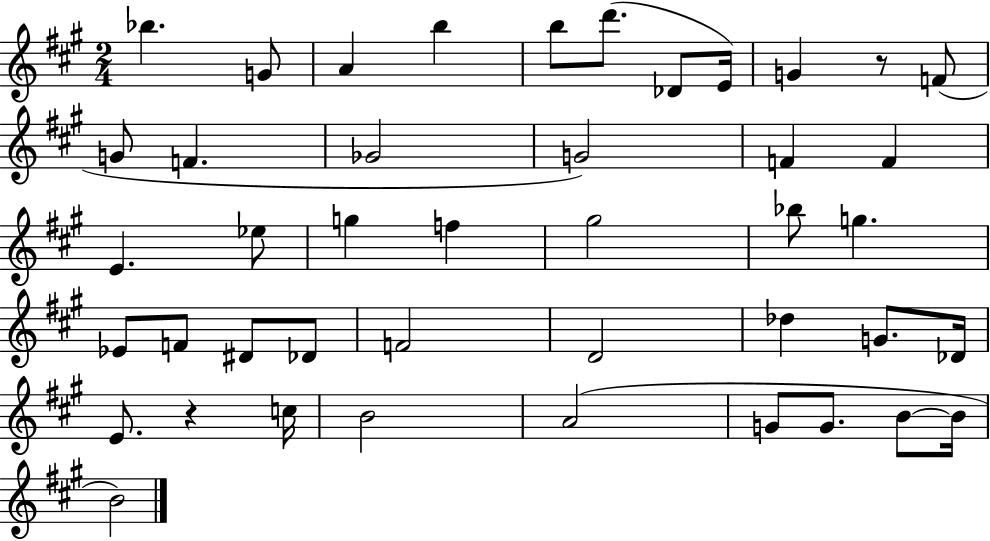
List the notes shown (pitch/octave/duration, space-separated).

Bb5/q. G4/e A4/q B5/q B5/e D6/e. Db4/e E4/s G4/q R/e F4/e G4/e F4/q. Gb4/h G4/h F4/q F4/q E4/q. Eb5/e G5/q F5/q G#5/h Bb5/e G5/q. Eb4/e F4/e D#4/e Db4/e F4/h D4/h Db5/q G4/e. Db4/s E4/e. R/q C5/s B4/h A4/h G4/e G4/e. B4/e B4/s B4/h